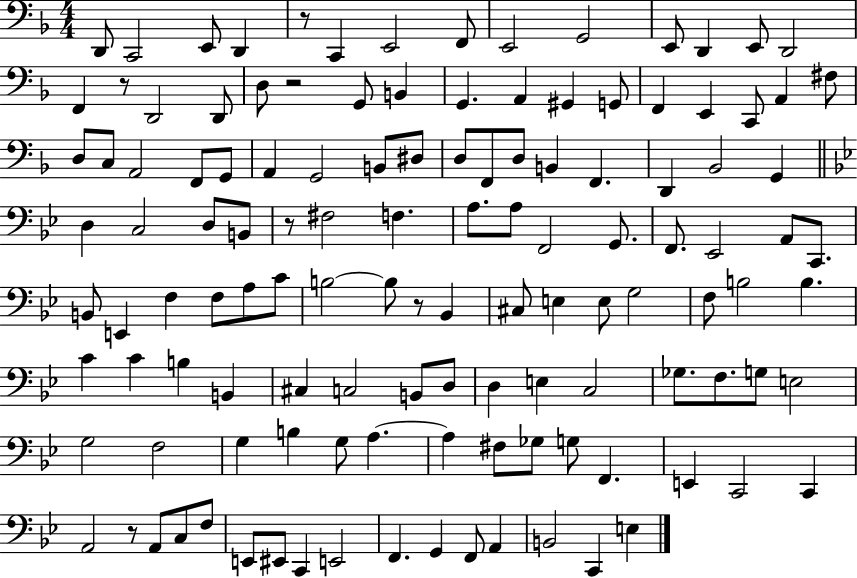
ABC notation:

X:1
T:
M:4/4
L:1/8
K:F clef=bass
D,, C,,4 E,, D,,2 | z C,,2 E,,4 F,, | E,,4 G,,4 | E,, D,,2 E,, D,,4 |
F,,2 z D,,4 D,, | D, z4 G,, =B,,2 | G,,3 A,,2 ^G,,2 =G,, | F,,2 E,,2 C,, A,,2 ^F, |
D, C, A,,4 F,, G,, | A,,2 G,,4 =B,, ^D, | D, F,, D, =B,,2 F,,3 | D,,2 B,,4 G,,2 ||
K:Bb clef=bass
D,2 C,4 D, =B,, | z ^F,4 =F,3 | A,3/2 A, F,,4 G,,3/2 | F,,3/2 E,,4 A,, C,,3/2 |
=B,, =E,,2 F,2 F, A, C | =B,4- =B, z _B,,2 | ^C, =E,2 =E, G,4 | F, =B,4 =B,3 |
C2 C2 =B,2 =B,,2 | ^C,2 =C,4 =B,, D, | D,2 =E,2 C,4 | _G,3/2 F,3/2 =G, =E,4 |
G,4 F,4 | G,2 =B,2 G, A,3- | A,2 ^F, _G, =G, =F,,3 | =E,,2 C,,4 C,,2 |
A,,4 z A,, C, F, | =E,, ^E,, C,,2 =E,,4 | F,,3 G,,2 F,, A,,2 | =B,,4 C,,2 =E,2 |]